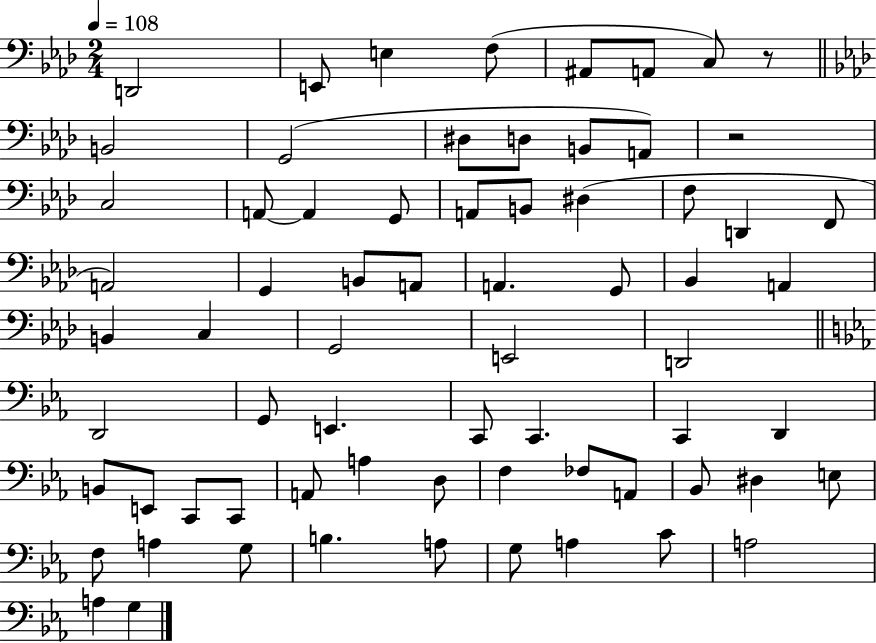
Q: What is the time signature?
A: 2/4